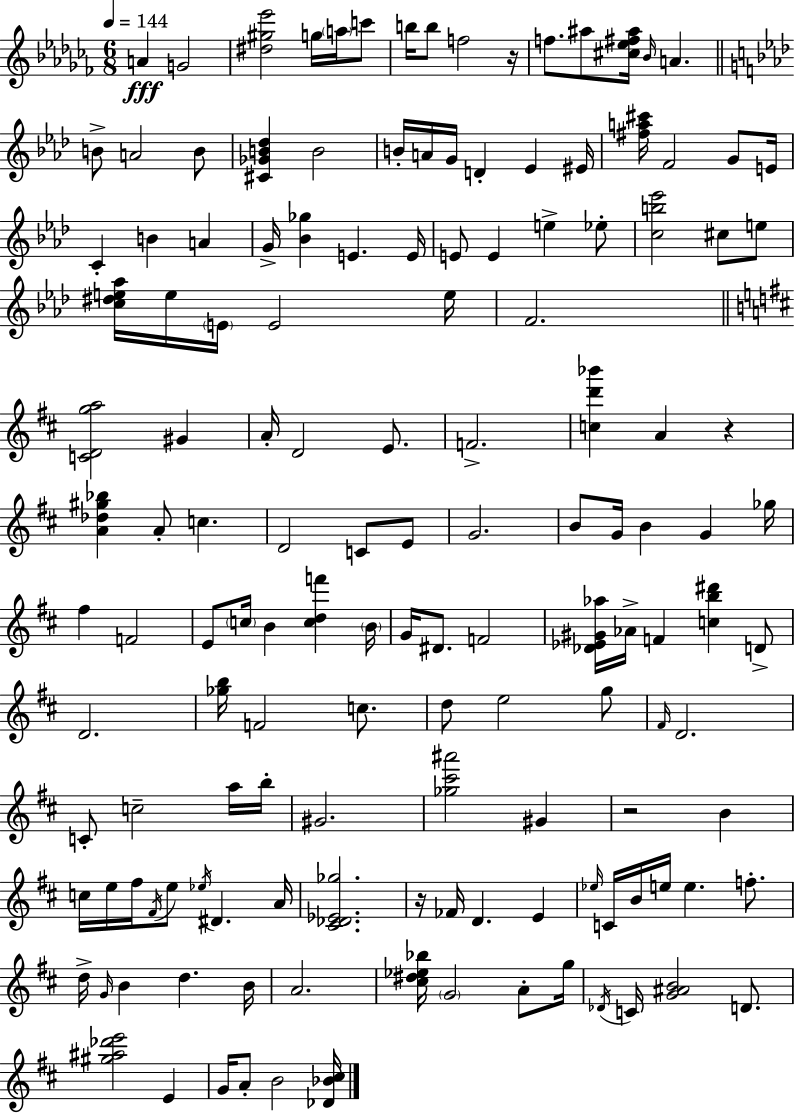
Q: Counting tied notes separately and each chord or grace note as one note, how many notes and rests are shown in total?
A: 143